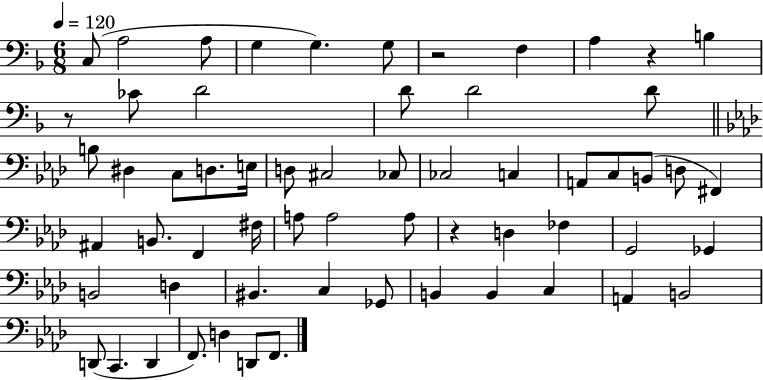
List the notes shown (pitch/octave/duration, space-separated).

C3/e A3/h A3/e G3/q G3/q. G3/e R/h F3/q A3/q R/q B3/q R/e Cb4/e D4/h D4/e D4/h D4/e B3/e D#3/q C3/e D3/e. E3/s D3/e C#3/h Cb3/e Cb3/h C3/q A2/e C3/e B2/e D3/e F#2/q A#2/q B2/e. F2/q F#3/s A3/e A3/h A3/e R/q D3/q Fb3/q G2/h Gb2/q B2/h D3/q B#2/q. C3/q Gb2/e B2/q B2/q C3/q A2/q B2/h D2/e C2/q. D2/q F2/e. D3/q D2/e F2/e.